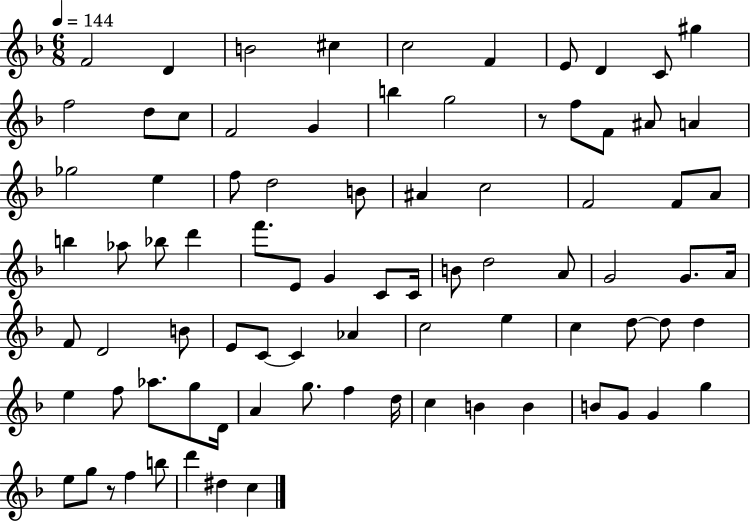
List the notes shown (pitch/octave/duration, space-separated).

F4/h D4/q B4/h C#5/q C5/h F4/q E4/e D4/q C4/e G#5/q F5/h D5/e C5/e F4/h G4/q B5/q G5/h R/e F5/e F4/e A#4/e A4/q Gb5/h E5/q F5/e D5/h B4/e A#4/q C5/h F4/h F4/e A4/e B5/q Ab5/e Bb5/e D6/q F6/e. E4/e G4/q C4/e C4/s B4/e D5/h A4/e G4/h G4/e. A4/s F4/e D4/h B4/e E4/e C4/e C4/q Ab4/q C5/h E5/q C5/q D5/e D5/e D5/q E5/q F5/e Ab5/e. G5/e D4/s A4/q G5/e. F5/q D5/s C5/q B4/q B4/q B4/e G4/e G4/q G5/q E5/e G5/e R/e F5/q B5/e D6/q D#5/q C5/q